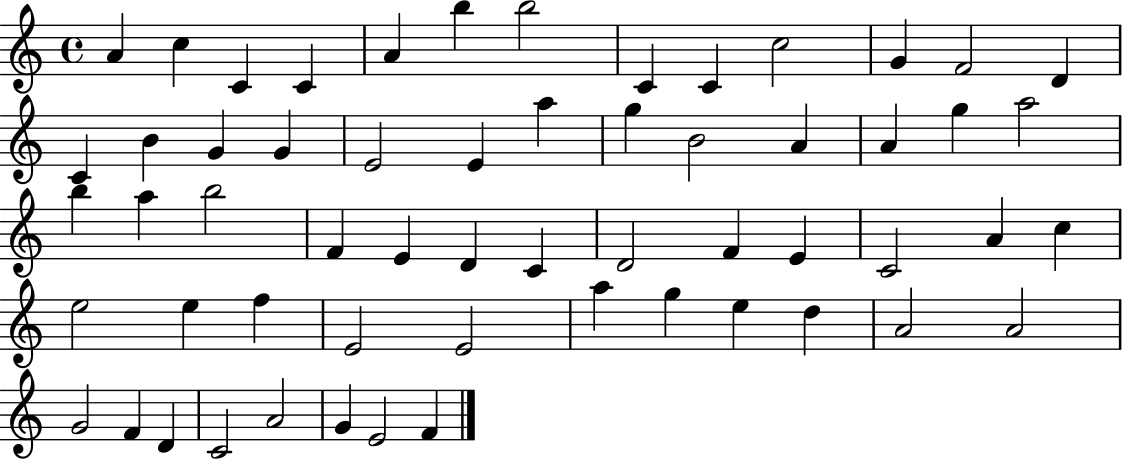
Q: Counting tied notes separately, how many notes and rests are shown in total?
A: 58